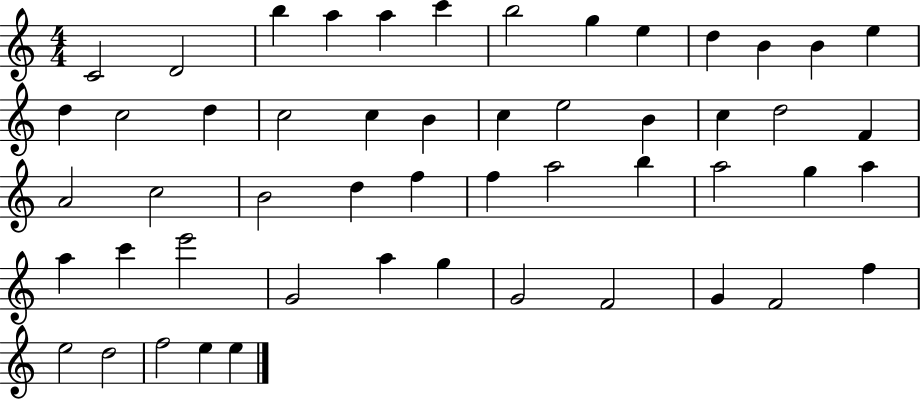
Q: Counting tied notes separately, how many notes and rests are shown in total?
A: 52